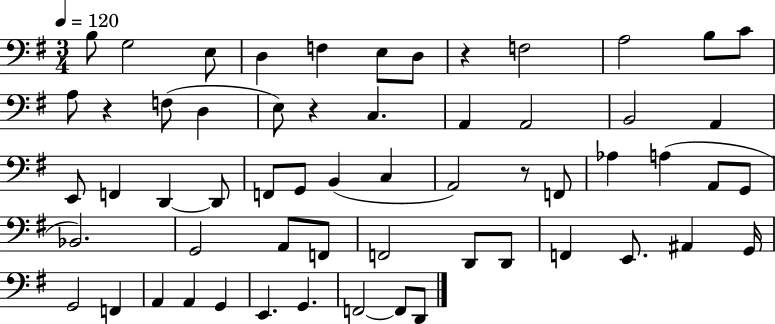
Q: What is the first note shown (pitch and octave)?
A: B3